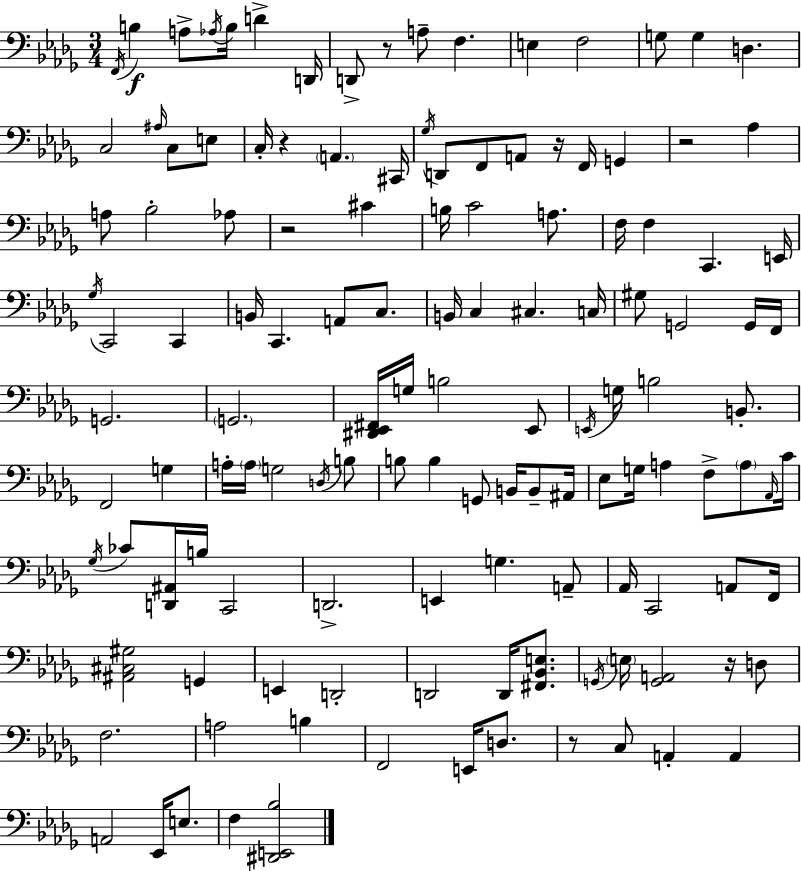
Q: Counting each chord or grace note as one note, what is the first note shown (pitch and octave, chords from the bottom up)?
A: F2